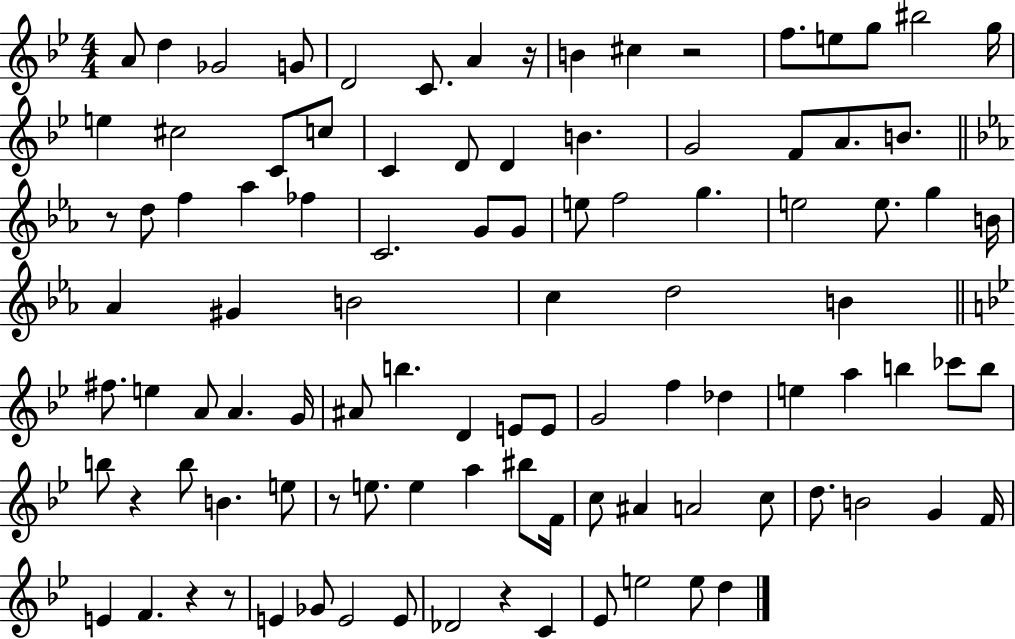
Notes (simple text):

A4/e D5/q Gb4/h G4/e D4/h C4/e. A4/q R/s B4/q C#5/q R/h F5/e. E5/e G5/e B#5/h G5/s E5/q C#5/h C4/e C5/e C4/q D4/e D4/q B4/q. G4/h F4/e A4/e. B4/e. R/e D5/e F5/q Ab5/q Fb5/q C4/h. G4/e G4/e E5/e F5/h G5/q. E5/h E5/e. G5/q B4/s Ab4/q G#4/q B4/h C5/q D5/h B4/q F#5/e. E5/q A4/e A4/q. G4/s A#4/e B5/q. D4/q E4/e E4/e G4/h F5/q Db5/q E5/q A5/q B5/q Cb6/e B5/e B5/e R/q B5/e B4/q. E5/e R/e E5/e. E5/q A5/q B#5/e F4/s C5/e A#4/q A4/h C5/e D5/e. B4/h G4/q F4/s E4/q F4/q. R/q R/e E4/q Gb4/e E4/h E4/e Db4/h R/q C4/q Eb4/e E5/h E5/e D5/q